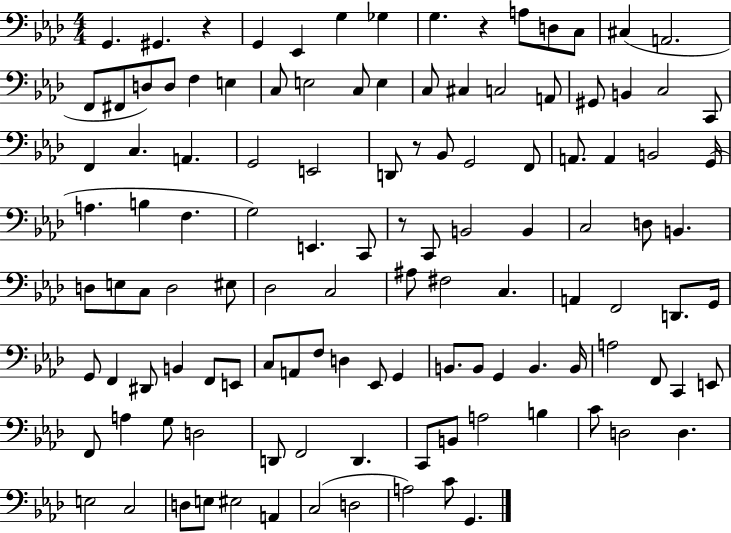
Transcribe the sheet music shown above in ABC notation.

X:1
T:
M:4/4
L:1/8
K:Ab clef=bass
G,,3 ^G,,3 z2 | G,,2 E,,2 G,2 _G,2 | G,3 z2 =A, =D, C, | (^C,2 =A,,6 |
F,, ^F,, =D,) =D, =F,2 =E,2 | C, =E,4 C, =E,2 | C, ^C,2 =C,4 =A,, | ^G,, =B,,2 C,4 C,, |
F,,2 C,3 =A,,3 | G,,4 =E,,4 | =D,, z B,, G,,4 F,, | =A,,3/2 =A,,2 =B,,4 (G,,/2 |
=A,3 =B,2 F,3 | G,4) =E,,3 C,, | z C,, =B,,4 =B,,2 | C,4 =D, =B,,3 |
=D, =E, C, =D,4 ^E, | D,4 C,4 | ^A, ^F,4 C,3 | =A,,2 F,,4 =D,,3/2 G,,/2 |
G,, F,,2 ^D,, =B,,2 F,, =E,, | C, =A,, F, =D,2 E,, G,,2 | =B,,3/2 =B,, G,,2 =B,,3 =B,,/2 | =A,4 F,, C,,2 =E,, |
F,, =A,2 G, =D,4 | =D,, F,,4 =D,,3 | C,, =B,, =A,4 =B,2 | C =D,4 =D,3 |
=E,4 C,4 | =D, =E, ^E,4 =A,,2 | (C,4 =D,4 | =A,4) C G,,3 |]